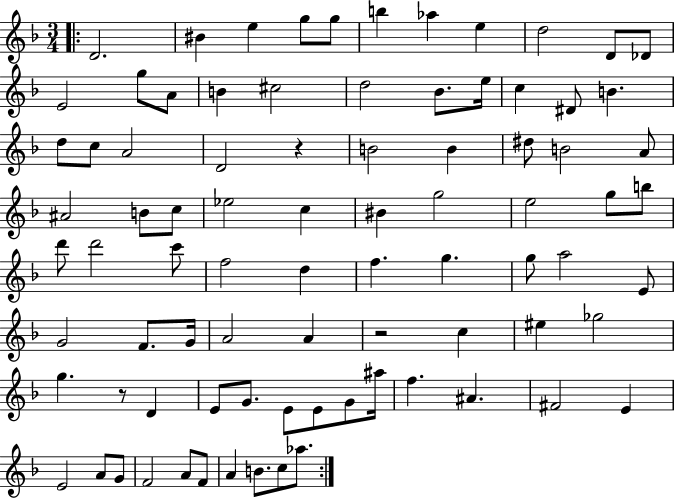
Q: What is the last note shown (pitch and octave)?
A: Ab5